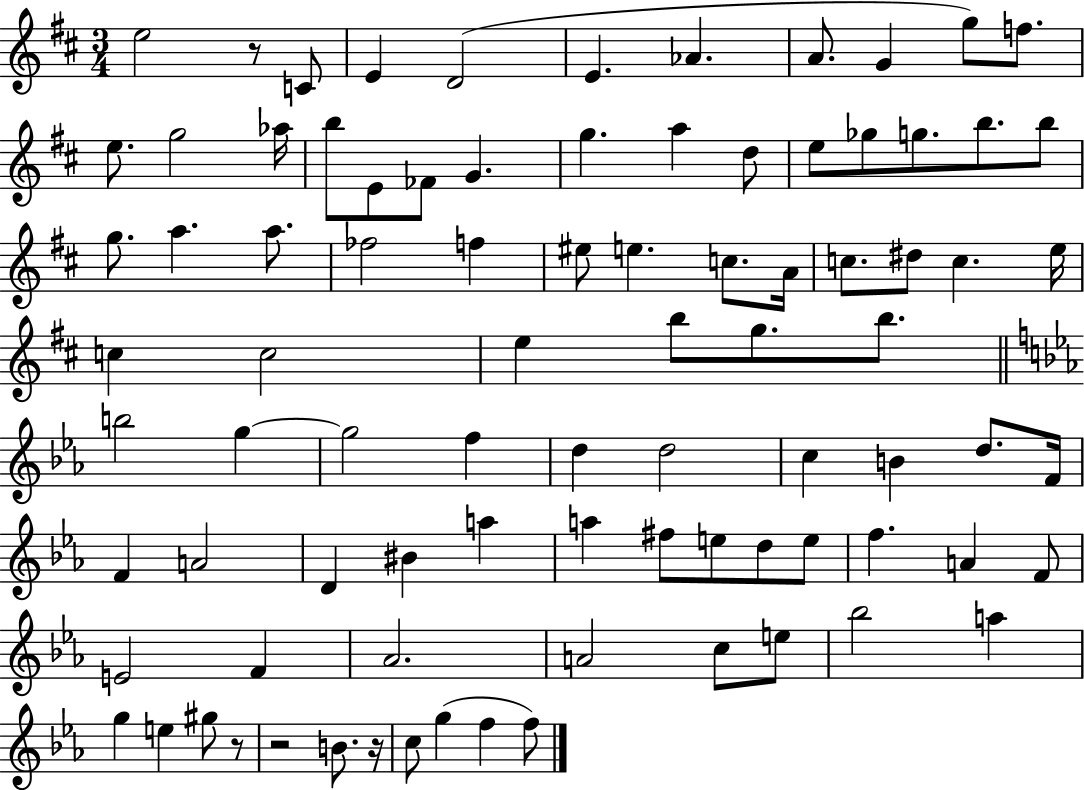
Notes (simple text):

E5/h R/e C4/e E4/q D4/h E4/q. Ab4/q. A4/e. G4/q G5/e F5/e. E5/e. G5/h Ab5/s B5/e E4/e Fb4/e G4/q. G5/q. A5/q D5/e E5/e Gb5/e G5/e. B5/e. B5/e G5/e. A5/q. A5/e. Fb5/h F5/q E#5/e E5/q. C5/e. A4/s C5/e. D#5/e C5/q. E5/s C5/q C5/h E5/q B5/e G5/e. B5/e. B5/h G5/q G5/h F5/q D5/q D5/h C5/q B4/q D5/e. F4/s F4/q A4/h D4/q B#4/q A5/q A5/q F#5/e E5/e D5/e E5/e F5/q. A4/q F4/e E4/h F4/q Ab4/h. A4/h C5/e E5/e Bb5/h A5/q G5/q E5/q G#5/e R/e R/h B4/e. R/s C5/e G5/q F5/q F5/e